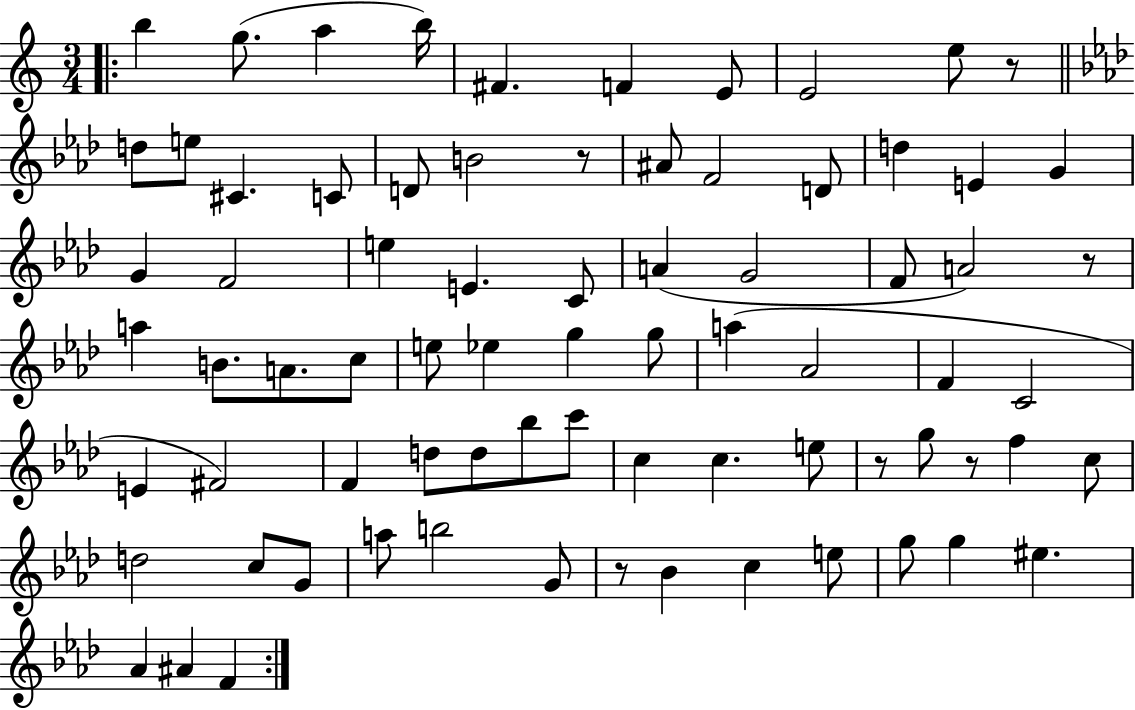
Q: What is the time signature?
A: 3/4